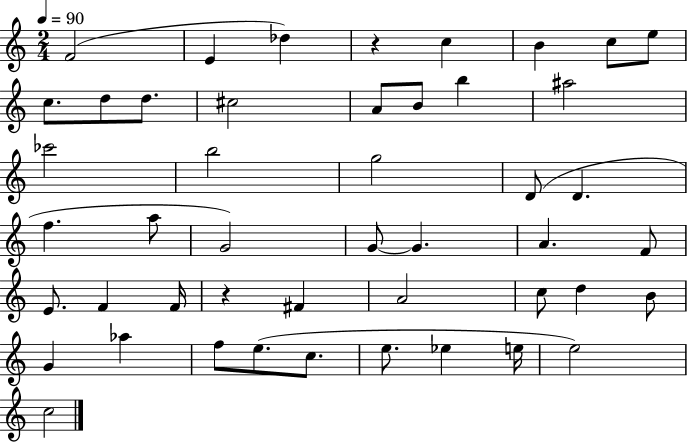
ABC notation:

X:1
T:
M:2/4
L:1/8
Q:1/4=90
K:C
(F4 | E2 _d2) | z2 c2 | B2 c e |
c3/2 d d3/2 | ^c4 | A B b2 | ^a4 |
_c'4 | b4 | g4 | (D D3 |
f3 a | G4) | G- G3 | A3 F |
E3/2 F2 F/2 | z2 ^F2 | A4 | c d2 B |
G2 _a2 | f (e3/2 c3/2 | e3/2 _e2 =e/2 | e4) |
c4 |]